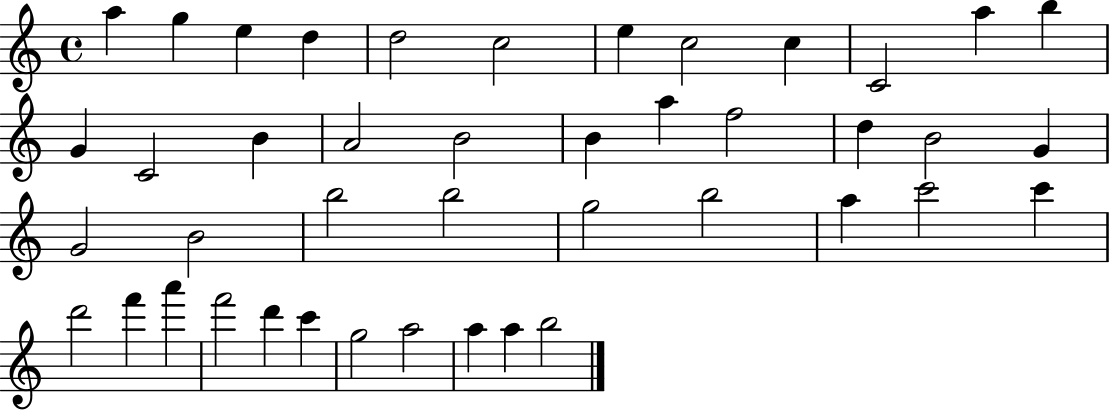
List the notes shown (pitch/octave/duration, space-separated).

A5/q G5/q E5/q D5/q D5/h C5/h E5/q C5/h C5/q C4/h A5/q B5/q G4/q C4/h B4/q A4/h B4/h B4/q A5/q F5/h D5/q B4/h G4/q G4/h B4/h B5/h B5/h G5/h B5/h A5/q C6/h C6/q D6/h F6/q A6/q F6/h D6/q C6/q G5/h A5/h A5/q A5/q B5/h